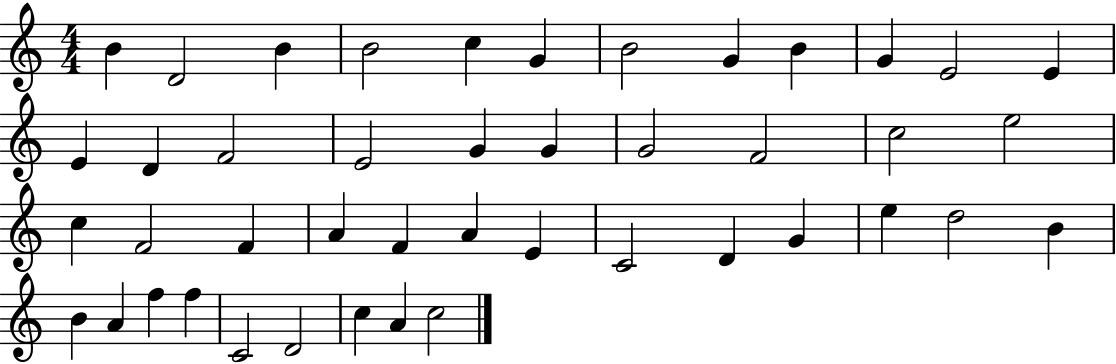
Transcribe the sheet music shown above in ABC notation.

X:1
T:
M:4/4
L:1/8
K:C
B2 D4 B2 | B4 c2 G2 | B4 G2 B2 | G2 E4 E2 |
E2 D2 F4 | E4 G2 G2 | G4 F4 | c4 e4 |
c2 F4 F2 | A2 F2 A2 E2 | C4 D2 G2 | e2 d4 B2 |
B2 A2 f2 f2 | C4 D4 | c2 A2 c4 |]